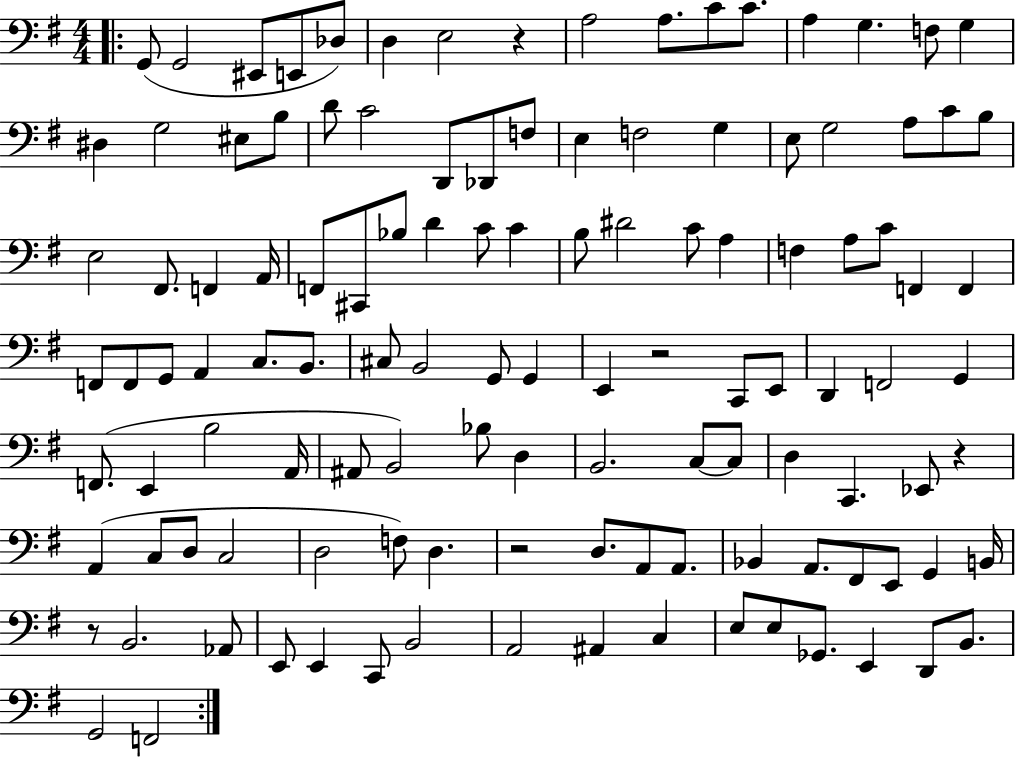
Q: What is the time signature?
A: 4/4